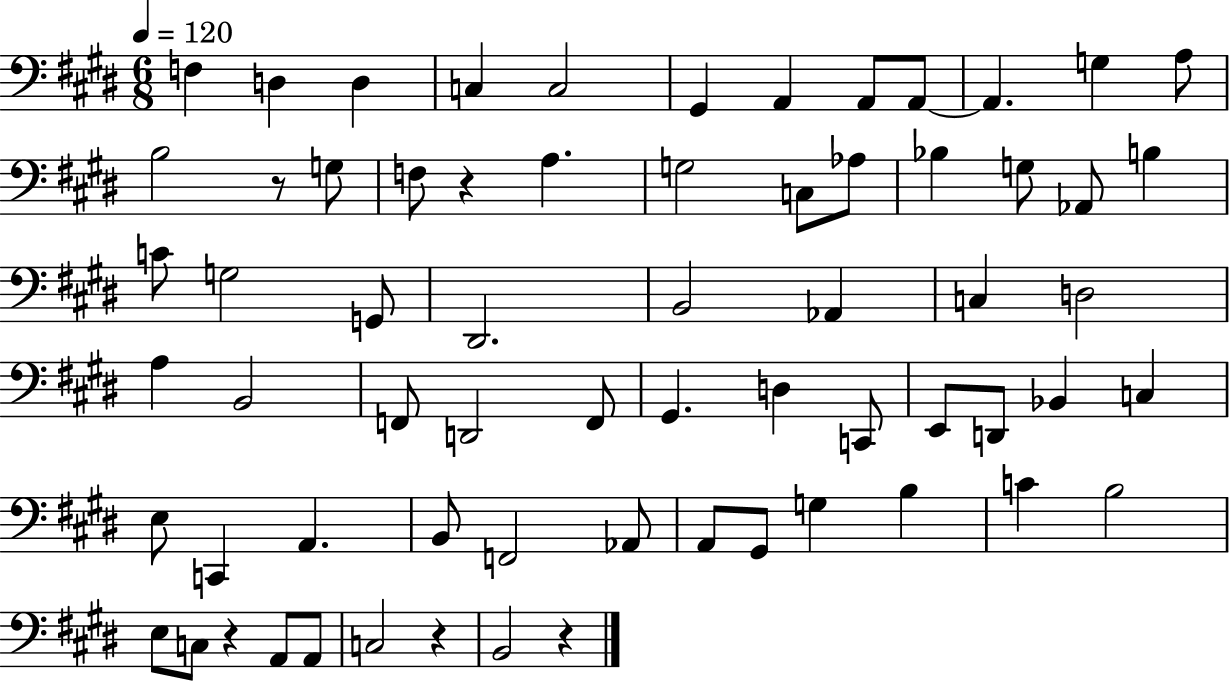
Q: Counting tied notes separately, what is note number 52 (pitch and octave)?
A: G3